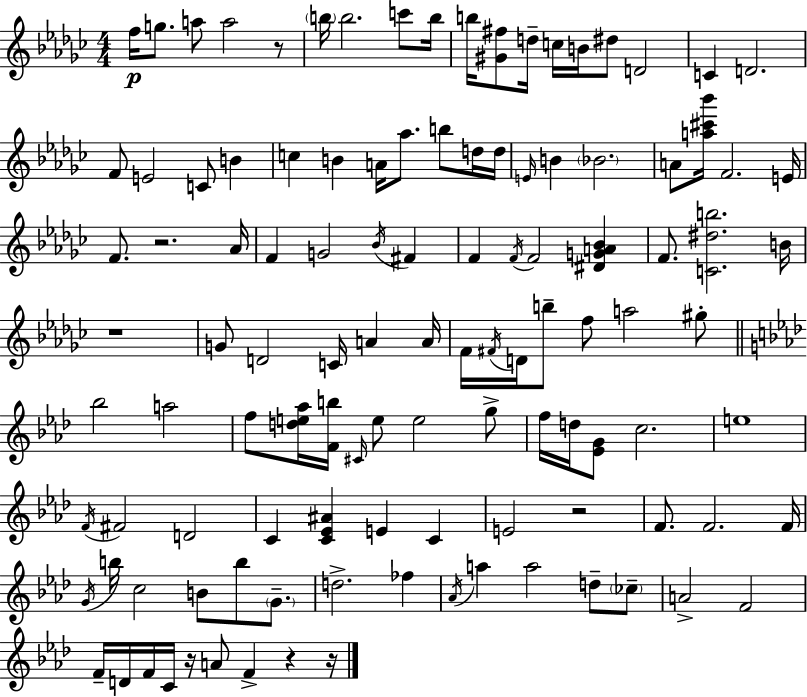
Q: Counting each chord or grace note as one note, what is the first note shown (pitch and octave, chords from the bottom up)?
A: F5